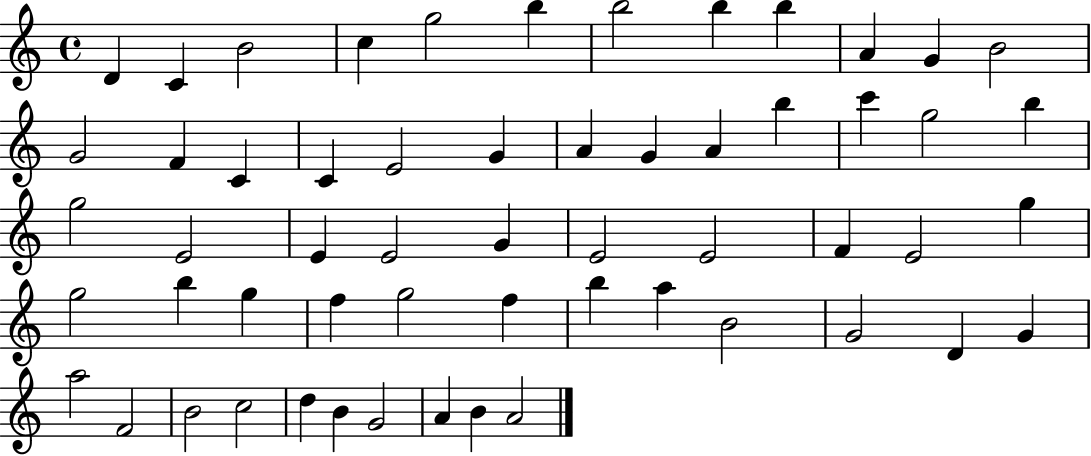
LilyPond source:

{
  \clef treble
  \time 4/4
  \defaultTimeSignature
  \key c \major
  d'4 c'4 b'2 | c''4 g''2 b''4 | b''2 b''4 b''4 | a'4 g'4 b'2 | \break g'2 f'4 c'4 | c'4 e'2 g'4 | a'4 g'4 a'4 b''4 | c'''4 g''2 b''4 | \break g''2 e'2 | e'4 e'2 g'4 | e'2 e'2 | f'4 e'2 g''4 | \break g''2 b''4 g''4 | f''4 g''2 f''4 | b''4 a''4 b'2 | g'2 d'4 g'4 | \break a''2 f'2 | b'2 c''2 | d''4 b'4 g'2 | a'4 b'4 a'2 | \break \bar "|."
}